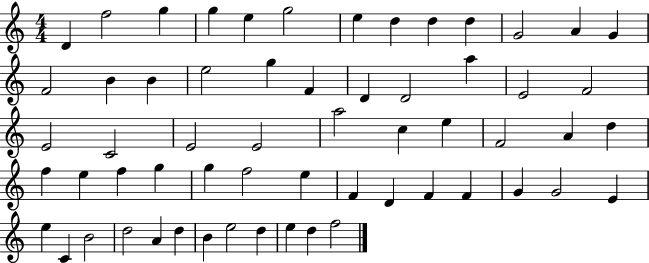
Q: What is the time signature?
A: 4/4